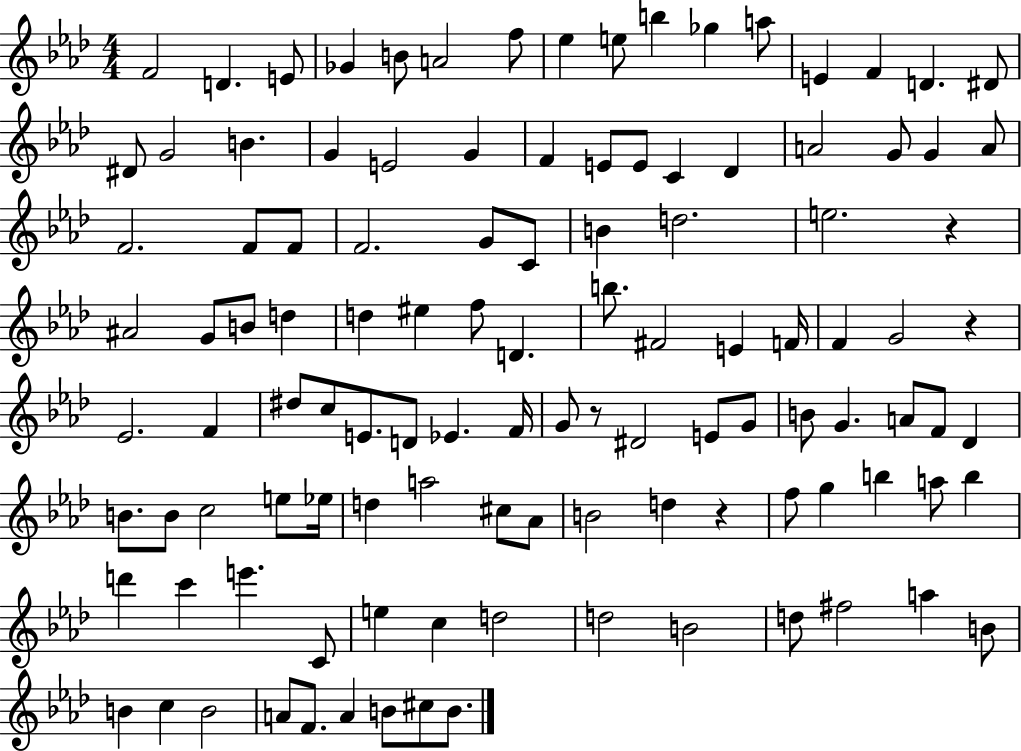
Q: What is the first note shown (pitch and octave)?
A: F4